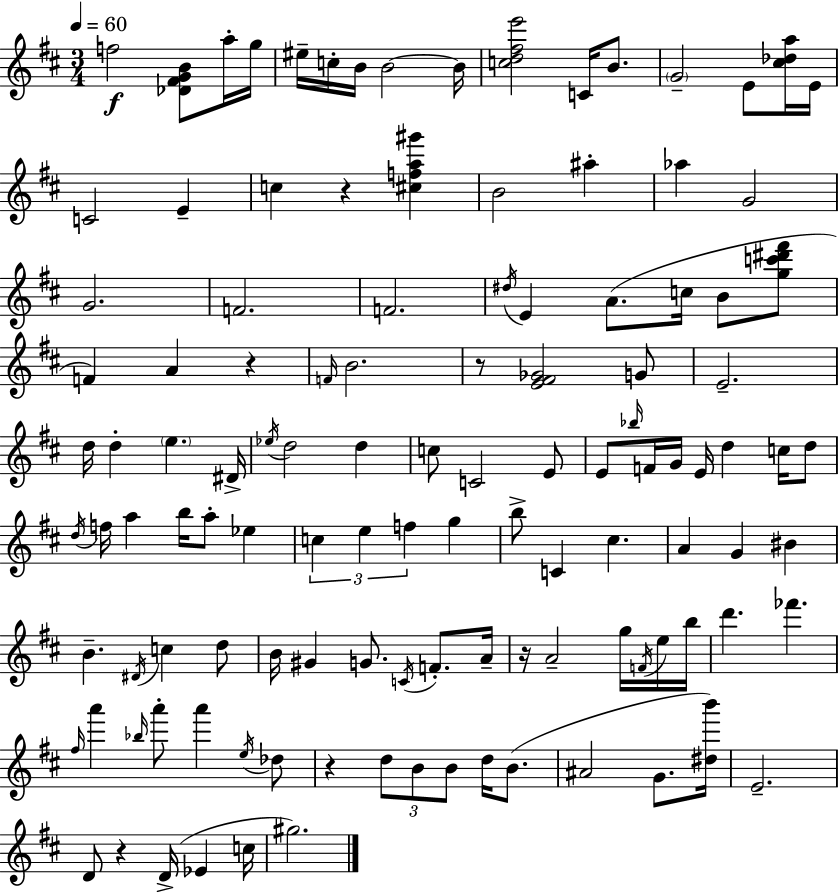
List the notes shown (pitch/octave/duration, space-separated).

F5/h [Db4,F#4,G4,B4]/e A5/s G5/s E#5/s C5/s B4/s B4/h B4/s [C5,D5,F#5,E6]/h C4/s B4/e. G4/h E4/e [C#5,Db5,A5]/s E4/s C4/h E4/q C5/q R/q [C#5,F5,A5,G#6]/q B4/h A#5/q Ab5/q G4/h G4/h. F4/h. F4/h. {D#5/s} E4/q A4/e. C5/s B4/e [G5,C6,D#6,F#6]/e F4/q A4/q R/q {F4/s} B4/h. R/e [E4,F#4,Gb4]/h G4/e E4/h. D5/s D5/q E5/q. D#4/s {Eb5/s} D5/h D5/q C5/e C4/h E4/e E4/e {Bb5/s} F4/s G4/s E4/s D5/q C5/s D5/e {D5/s} F5/s A5/q B5/s A5/e Eb5/q 3(C5/q E5/q F5/q) G5/q B5/e C4/q C#5/q. A4/q G4/q B#4/q B4/q. {D#4/s} C5/q D5/e B4/s G#4/q G4/e. {C4/s} F4/e. A4/s R/s A4/h G5/s {F4/s} E5/s B5/s D6/q. Fb6/q. {F#5/s} A6/q {Bb5/s} A6/e A6/q {E5/s} Db5/e R/q 3(D5/e B4/e B4/e) D5/s B4/e. A#4/h G4/e. [D#5,B6]/s E4/h. D4/e R/q D4/s Eb4/q C5/s G#5/h.